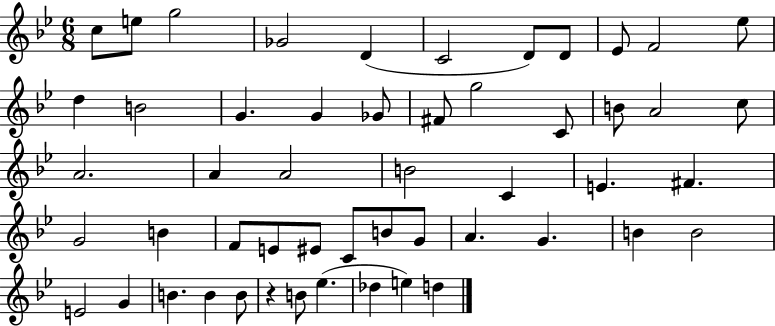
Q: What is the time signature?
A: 6/8